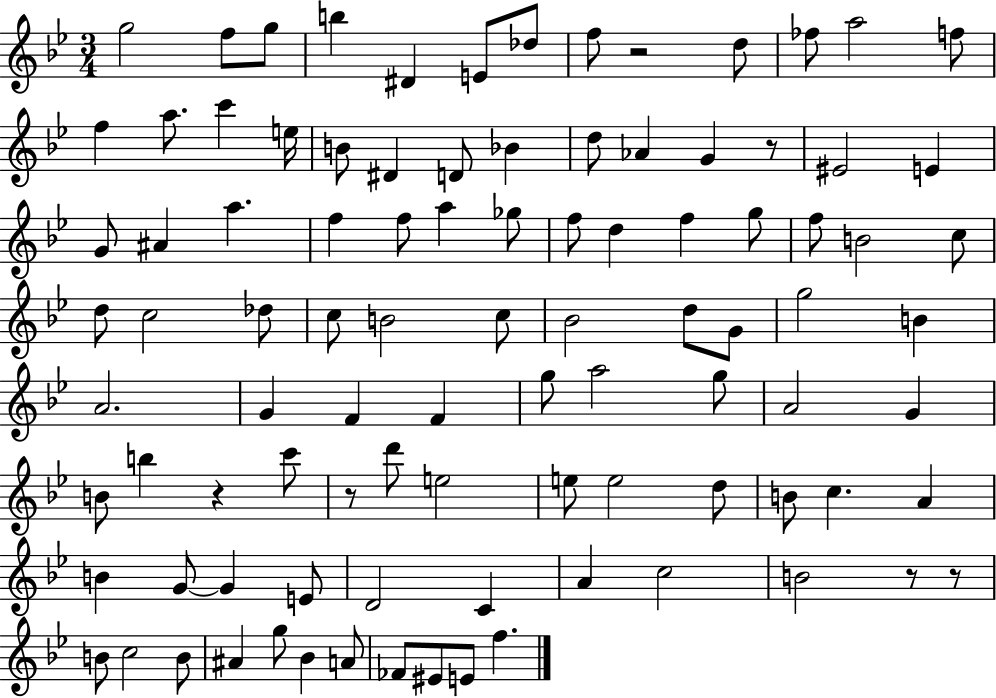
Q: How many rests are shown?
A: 6